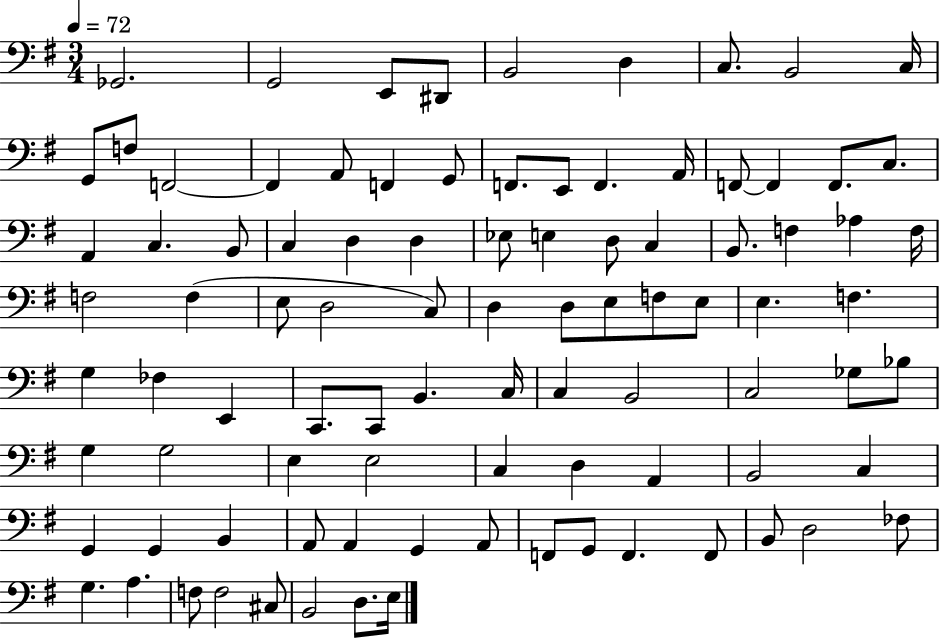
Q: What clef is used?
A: bass